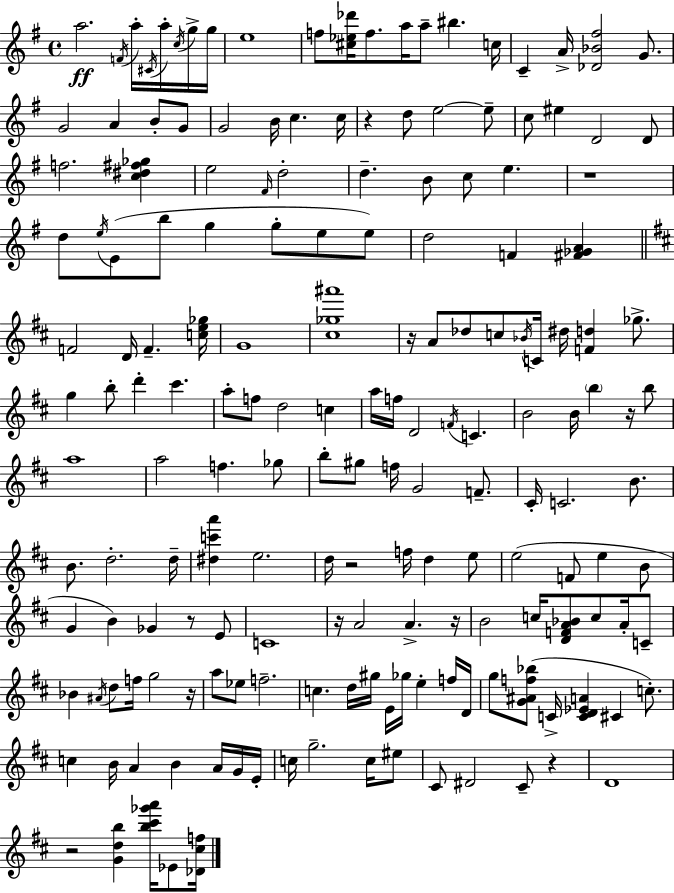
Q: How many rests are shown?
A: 11